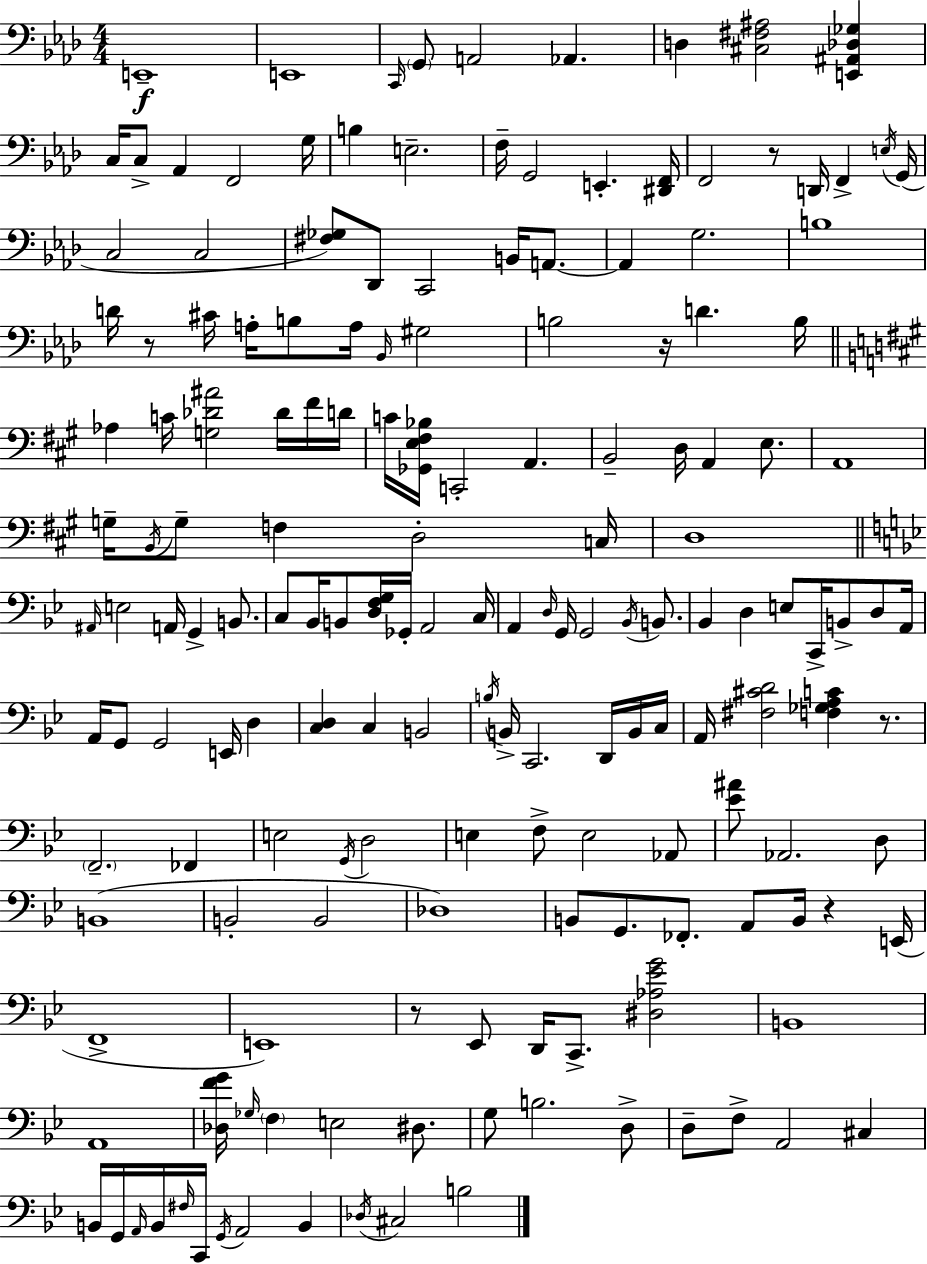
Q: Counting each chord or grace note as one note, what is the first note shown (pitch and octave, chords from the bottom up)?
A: E2